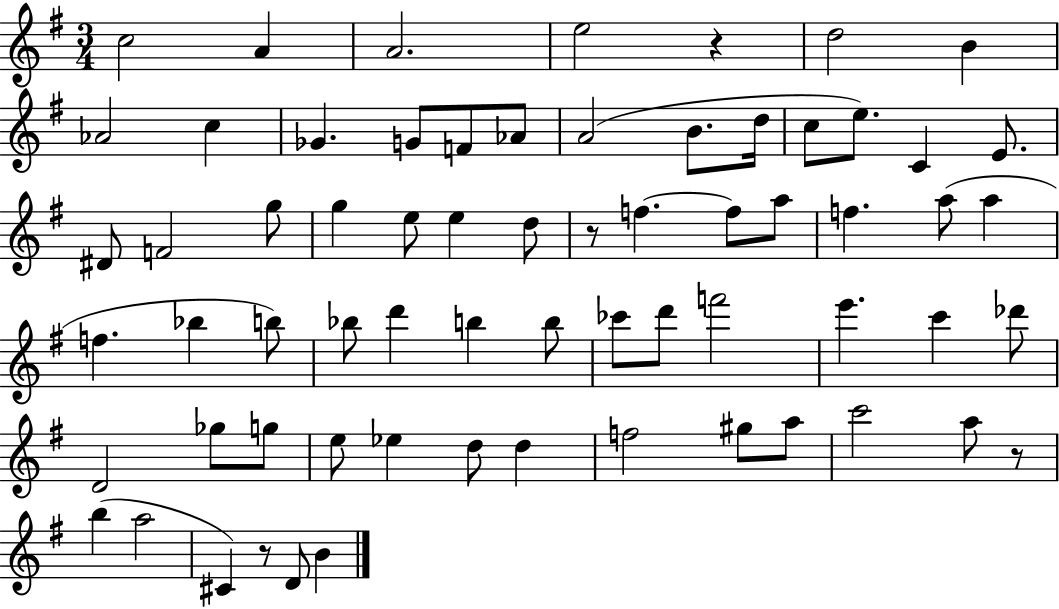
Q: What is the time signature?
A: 3/4